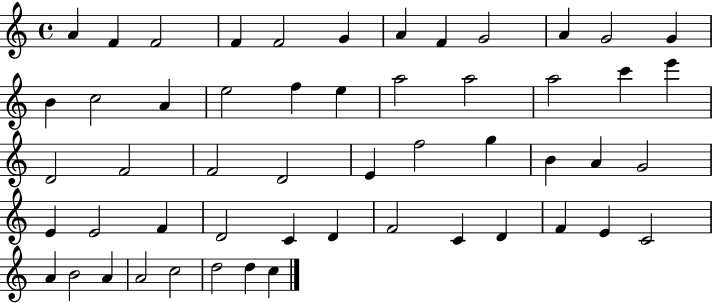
X:1
T:
M:C
L:1/8
K:C
A2 F2 F4 | F2 F4 G2 | A2 F2 G4 | A2 G4 G2 |
B2 c4 A2 | e4 f2 e2 | a4 a4 | a4 c'2 e'2 |
D4 F4 | F4 D4 | E2 f4 g2 | B2 A2 G4 |
E2 E4 F2 | D4 C2 D2 | F4 C2 D2 | F2 E2 C4 |
A2 B4 A2 | A4 c4 | d4 d2 c2 |]